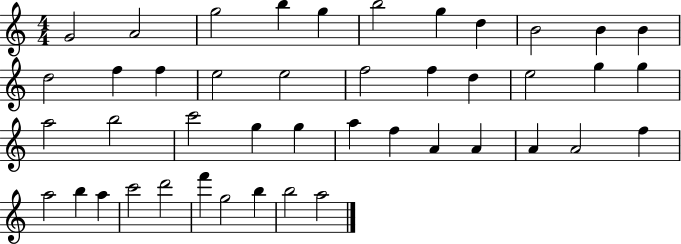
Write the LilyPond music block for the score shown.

{
  \clef treble
  \numericTimeSignature
  \time 4/4
  \key c \major
  g'2 a'2 | g''2 b''4 g''4 | b''2 g''4 d''4 | b'2 b'4 b'4 | \break d''2 f''4 f''4 | e''2 e''2 | f''2 f''4 d''4 | e''2 g''4 g''4 | \break a''2 b''2 | c'''2 g''4 g''4 | a''4 f''4 a'4 a'4 | a'4 a'2 f''4 | \break a''2 b''4 a''4 | c'''2 d'''2 | f'''4 g''2 b''4 | b''2 a''2 | \break \bar "|."
}